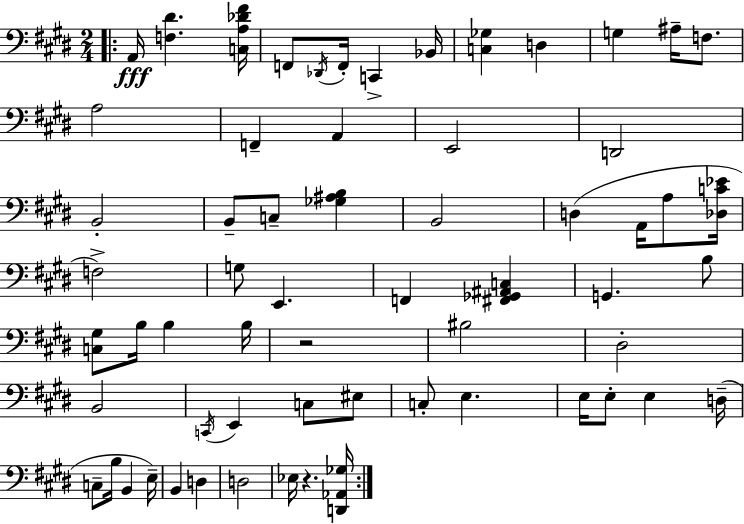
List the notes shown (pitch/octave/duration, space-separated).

A2/s [F3,D#4]/q. [C3,A3,Db4,F#4]/s F2/e {Db2/s} F2/s C2/q Bb2/s [C3,Gb3]/q D3/q G3/q A#3/s F3/e. A3/h F2/q A2/q E2/h D2/h B2/h B2/e C3/e [Gb3,A#3,B3]/q B2/h D3/q A2/s A3/e [Db3,C4,Eb4]/s F3/h G3/e E2/q. F2/q [F#2,Gb2,A#2,C3]/q G2/q. B3/e [C3,G#3]/e B3/s B3/q B3/s R/h B#3/h D#3/h B2/h {C2/s} E2/q C3/e E#3/e C3/e E3/q. E3/s E3/e E3/q D3/s C3/e B3/s B2/q E3/s B2/q D3/q D3/h Eb3/s R/q. [D2,Ab2,Gb3]/s